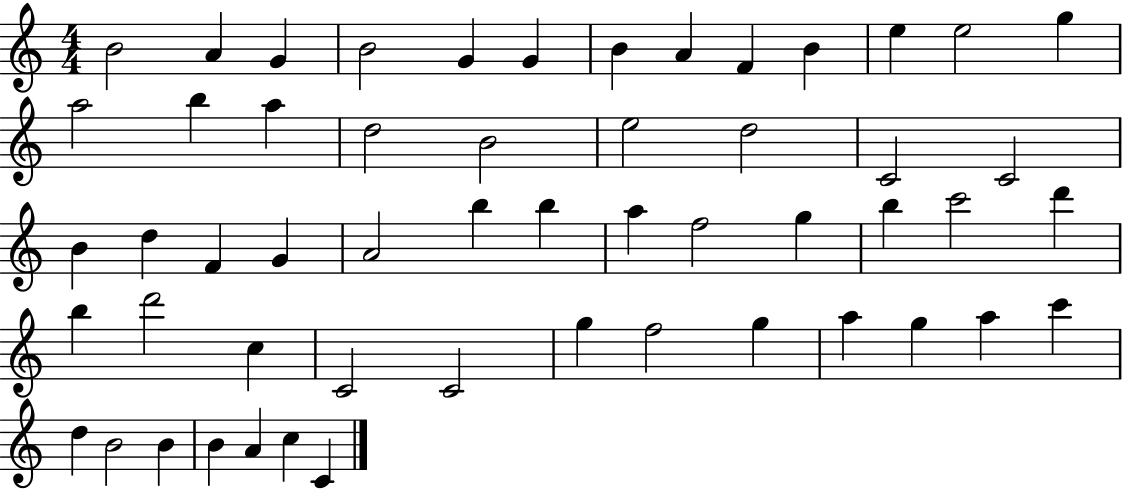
X:1
T:
M:4/4
L:1/8
K:C
B4 A2 G2 | B4 G2 G2 | B2 A2 F2 B2 | e2 e4 g2 |
a4 b2 a2 | d4 B4 | e4 d4 | C4 C4 |
B2 d2 F2 G2 | A4 b2 b2 | a2 f4 g2 | b2 c'4 d'2 |
b2 d'4 c2 | C4 C4 | g2 f4 g2 | a2 g2 a2 c'2 |
d2 B4 B2 | B2 A2 c2 C2 |]